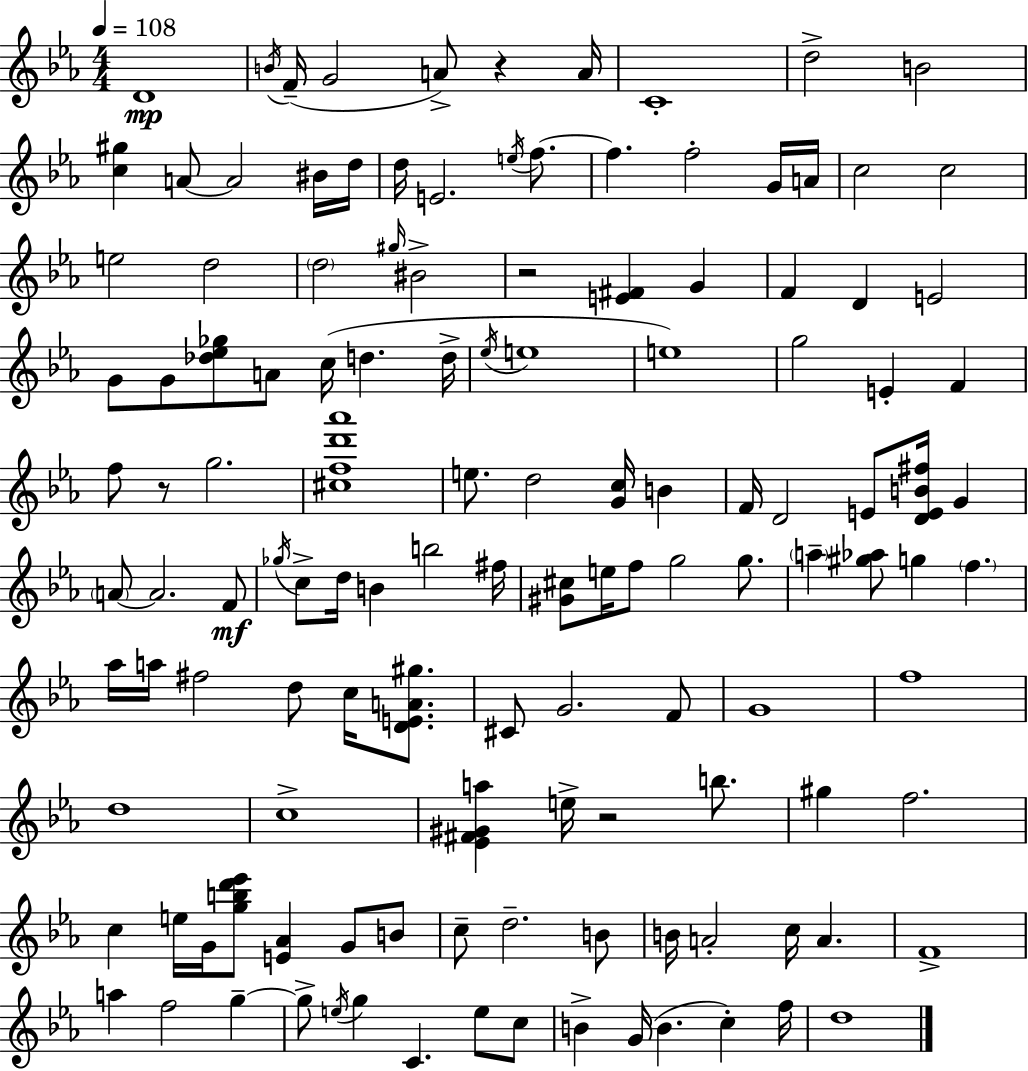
D4/w {B4/s} F4/s G4/h A4/e R/q A4/s C4/w D5/h B4/h [C5,G#5]/q A4/e A4/h B#4/s D5/s D5/s E4/h. {E5/s} F5/e. F5/q. F5/h G4/s A4/s C5/h C5/h E5/h D5/h D5/h {G#5/s} B#4/h R/h [E4,F#4]/q G4/q F4/q D4/q E4/h G4/e G4/e [Db5,Eb5,Gb5]/e A4/e C5/s D5/q. D5/s {Eb5/s} E5/w E5/w G5/h E4/q F4/q F5/e R/e G5/h. [C#5,F5,D6,Ab6]/w E5/e. D5/h [G4,C5]/s B4/q F4/s D4/h E4/e [D4,E4,B4,F#5]/s G4/q A4/e A4/h. F4/e {Gb5/s} C5/e D5/s B4/q B5/h F#5/s [G#4,C#5]/e E5/s F5/e G5/h G5/e. A5/q [G#5,Ab5]/e G5/q F5/q. Ab5/s A5/s F#5/h D5/e C5/s [D4,E4,A4,G#5]/e. C#4/e G4/h. F4/e G4/w F5/w D5/w C5/w [Eb4,F#4,G#4,A5]/q E5/s R/h B5/e. G#5/q F5/h. C5/q E5/s G4/s [G5,B5,D6,Eb6]/e [E4,Ab4]/q G4/e B4/e C5/e D5/h. B4/e B4/s A4/h C5/s A4/q. F4/w A5/q F5/h G5/q G5/e {E5/s} G5/q C4/q. E5/e C5/e B4/q G4/s B4/q. C5/q F5/s D5/w